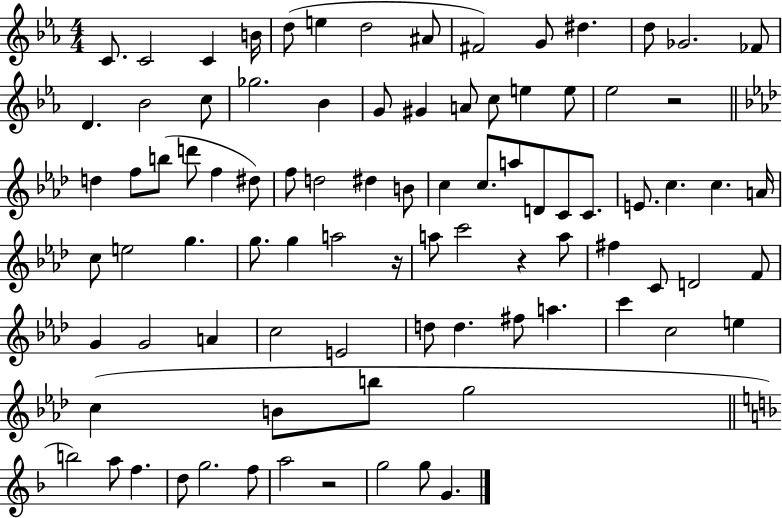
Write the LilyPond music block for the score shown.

{
  \clef treble
  \numericTimeSignature
  \time 4/4
  \key ees \major
  c'8. c'2 c'4 b'16 | d''8( e''4 d''2 ais'8 | fis'2) g'8 dis''4. | d''8 ges'2. fes'8 | \break d'4. bes'2 c''8 | ges''2. bes'4 | g'8 gis'4 a'8 c''8 e''4 e''8 | ees''2 r2 | \break \bar "||" \break \key aes \major d''4 f''8 b''8( d'''8 f''4 dis''8) | f''8 d''2 dis''4 b'8 | c''4 c''8. a''8 d'8 c'8 c'8. | e'8. c''4. c''4. a'16 | \break c''8 e''2 g''4. | g''8. g''4 a''2 r16 | a''8 c'''2 r4 a''8 | fis''4 c'8 d'2 f'8 | \break g'4 g'2 a'4 | c''2 e'2 | d''8 d''4. fis''8 a''4. | c'''4 c''2 e''4 | \break c''4( b'8 b''8 g''2 | \bar "||" \break \key f \major b''2) a''8 f''4. | d''8 g''2. f''8 | a''2 r2 | g''2 g''8 g'4. | \break \bar "|."
}